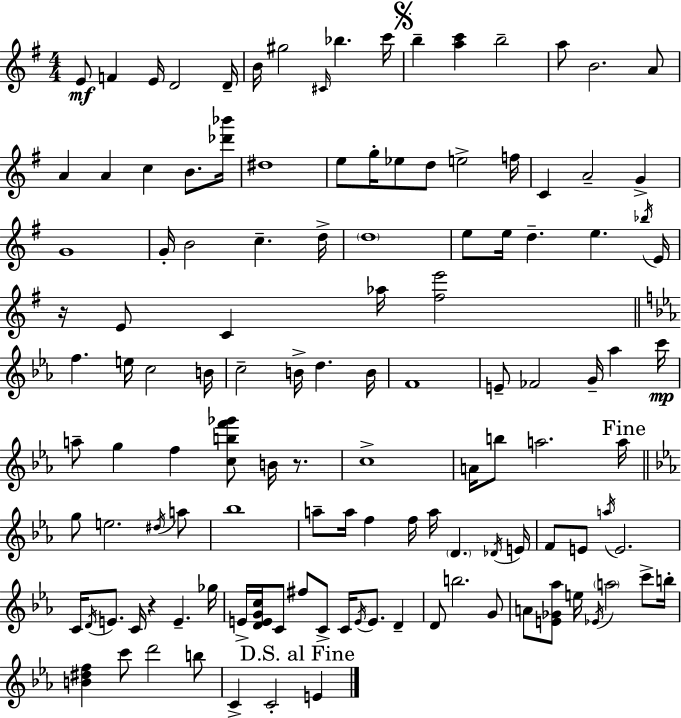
X:1
T:
M:4/4
L:1/8
K:G
!mf!E =F2 E/2 D4 !tenuto!D/2 | B/2 ^g4 {^C/2} _b3 =c'/2 !segno!| !tenuto!b2 [ac']2 !tenuto!b4 | a B6 A |
A2 A2 c2 B3/2 [_d'_b']/2 | ^d8 | e .g/2 _e d !accent!=e4 =f/2 | C2 !tenuto!A4 !accent!G2 |
G8 | .G/2 B4 !tenuto!c3 !accent!d/2 | d8 | e e/2 !tenuto!d3 e3 {/_b/2} E/2 |
z/2 E C2 _a/2 [fe']4 ||
K:Eb
f3 =e/2 c4 =B/2 | !tenuto!c4 !accent!=B/2 d3 =B/2 | F8 | !tenuto!=E _F4 !tenuto!G/2 a2 !mp!c'/2 |
!tenuto!=a g2 f2 [c=bf'_g'] =B/2 z3/2 | !accent!c8 | =A/2 =b =a6 =a/2 "^Fine"||
K:Cm
g =e6 {/^d/2} =a | b8 | !tenuto!=a =a/2 f2 f/2 =a/2 D3 {/_D/2} =E/2 | F =E {/=a/2} =E6 |
C/2 {/D/2} =E3/2 C/2 z2 !tenuto!=E3 _g/2 | !accent!=E/2 [D=EGc]/2 C ^f !accent!C C/2 {/=E/2} =E3/2 !tenuto!D2 | D =b6 G | =A [=E_G_a] =e/2 {/_E/2} =a4 !accent!c' .=b/2 |
[=B^df]2 c' =d'4 =b | !accent!C2 .C4 =E2 "^D.S. al Fine"|]